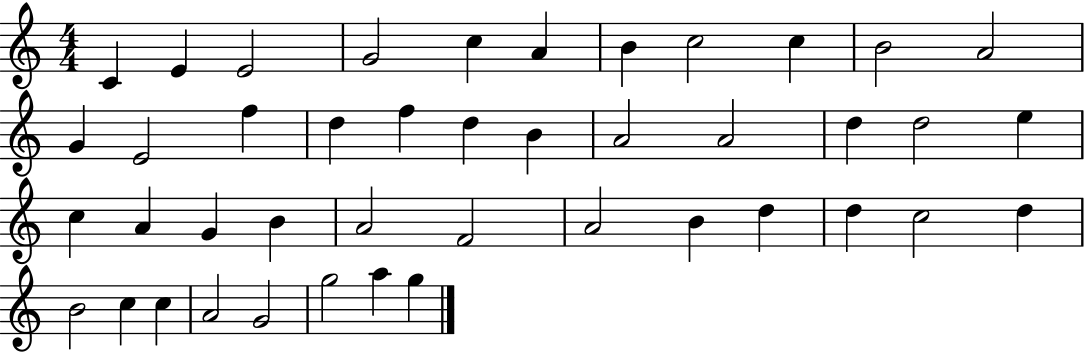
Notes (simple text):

C4/q E4/q E4/h G4/h C5/q A4/q B4/q C5/h C5/q B4/h A4/h G4/q E4/h F5/q D5/q F5/q D5/q B4/q A4/h A4/h D5/q D5/h E5/q C5/q A4/q G4/q B4/q A4/h F4/h A4/h B4/q D5/q D5/q C5/h D5/q B4/h C5/q C5/q A4/h G4/h G5/h A5/q G5/q